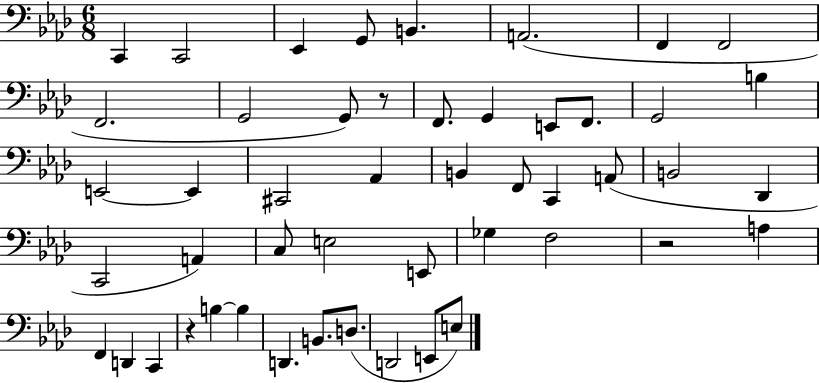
{
  \clef bass
  \numericTimeSignature
  \time 6/8
  \key aes \major
  c,4 c,2 | ees,4 g,8 b,4. | a,2.( | f,4 f,2 | \break f,2. | g,2 g,8) r8 | f,8. g,4 e,8 f,8. | g,2 b4 | \break e,2~ e,4 | cis,2 aes,4 | b,4 f,8 c,4 a,8( | b,2 des,4 | \break c,2 a,4) | c8 e2 e,8 | ges4 f2 | r2 a4 | \break f,4 d,4 c,4 | r4 b4~ b4 | d,4. b,8. d8.( | d,2 e,8 e8) | \break \bar "|."
}